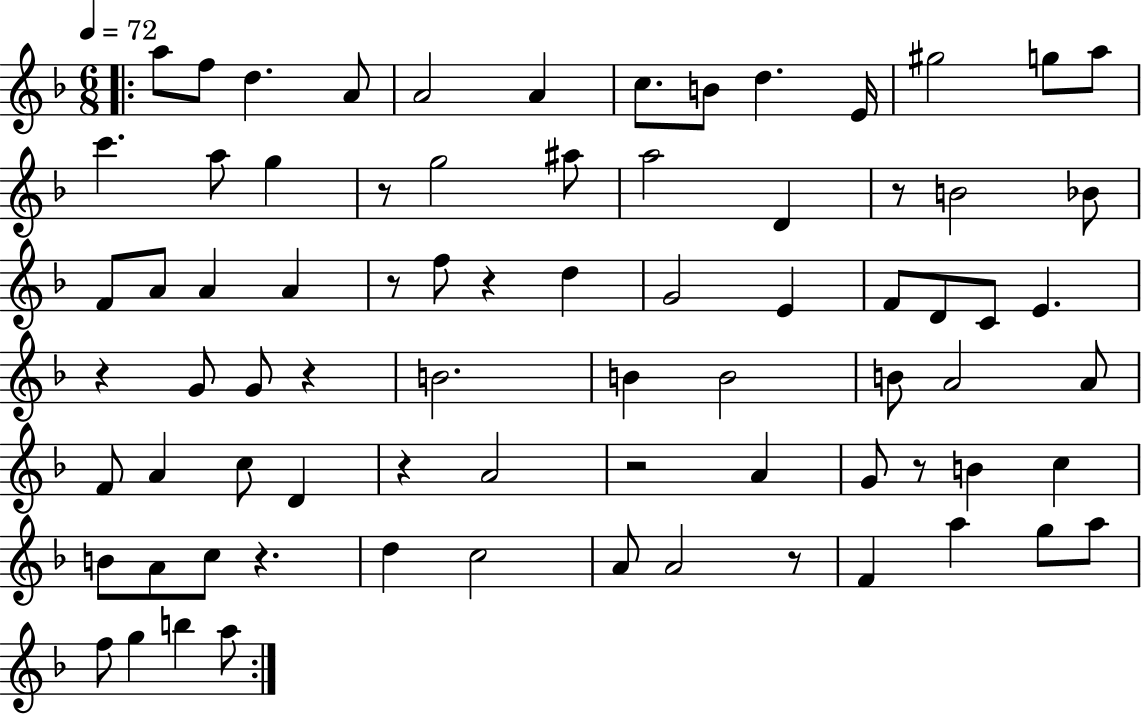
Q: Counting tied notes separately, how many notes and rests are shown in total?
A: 77